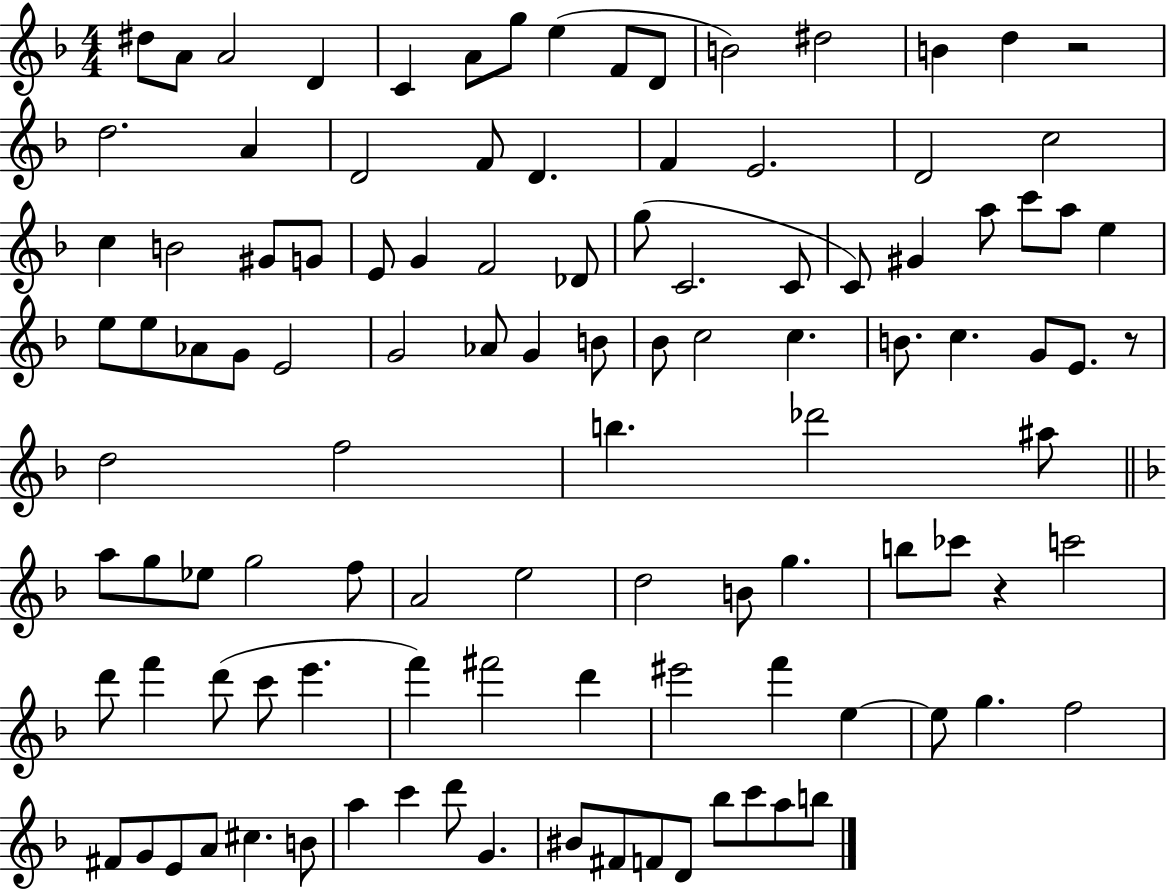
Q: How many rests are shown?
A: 3